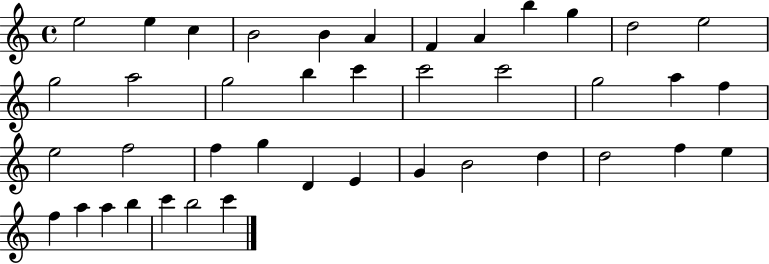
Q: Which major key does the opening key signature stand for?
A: C major